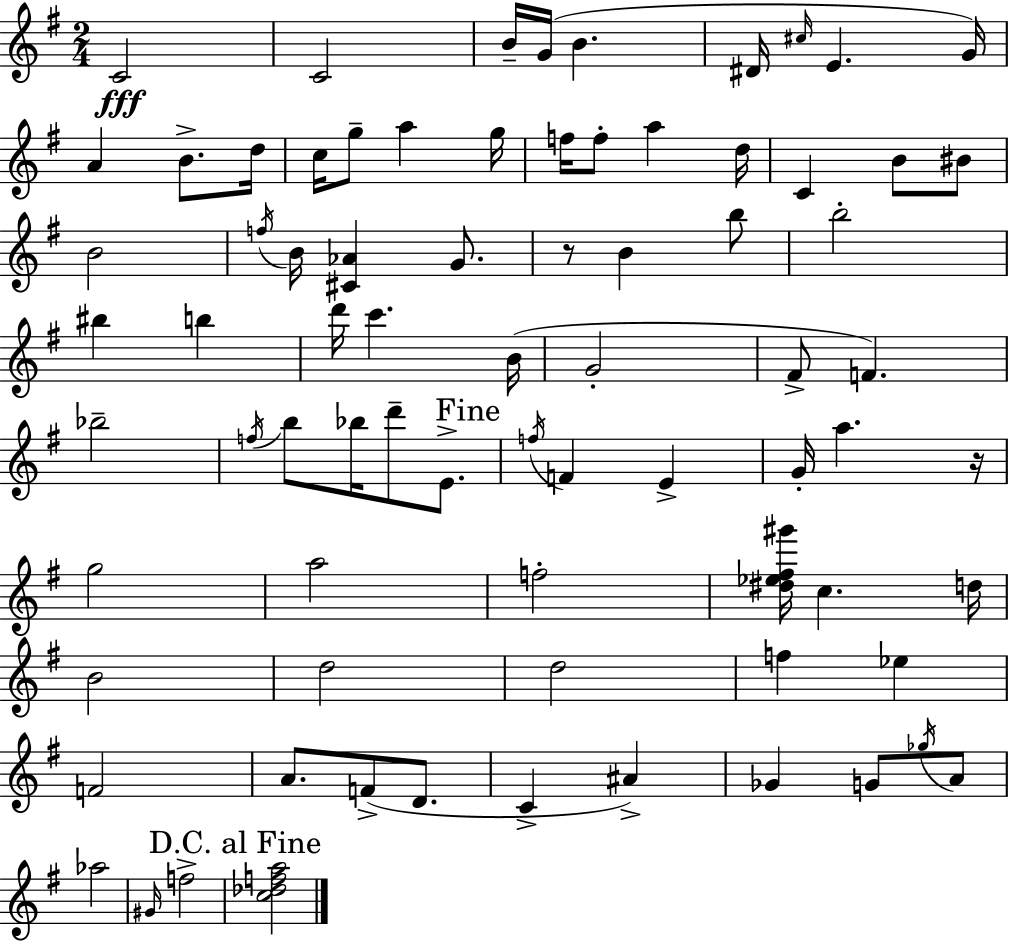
C4/h C4/h B4/s G4/s B4/q. D#4/s {C#5/s} E4/q. G4/s A4/q B4/e. D5/s C5/s G5/e A5/q G5/s F5/s F5/e A5/q D5/s C4/q B4/e B#4/e B4/h {F5/s} B4/s [C#4,Ab4]/q G4/e. R/e B4/q B5/e B5/h B#5/q B5/q D6/s C6/q. B4/s G4/h F#4/e F4/q. Bb5/h {F5/s} B5/e Bb5/s D6/e E4/e. {F5/s} F4/q E4/q G4/s A5/q. R/s G5/h A5/h F5/h [D#5,Eb5,F#5,G#6]/s C5/q. D5/s B4/h D5/h D5/h F5/q Eb5/q F4/h A4/e. F4/e D4/e. C4/q A#4/q Gb4/q G4/e {Gb5/s} A4/e Ab5/h {G#4/s} F5/h [C5,Db5,F5,A5]/h